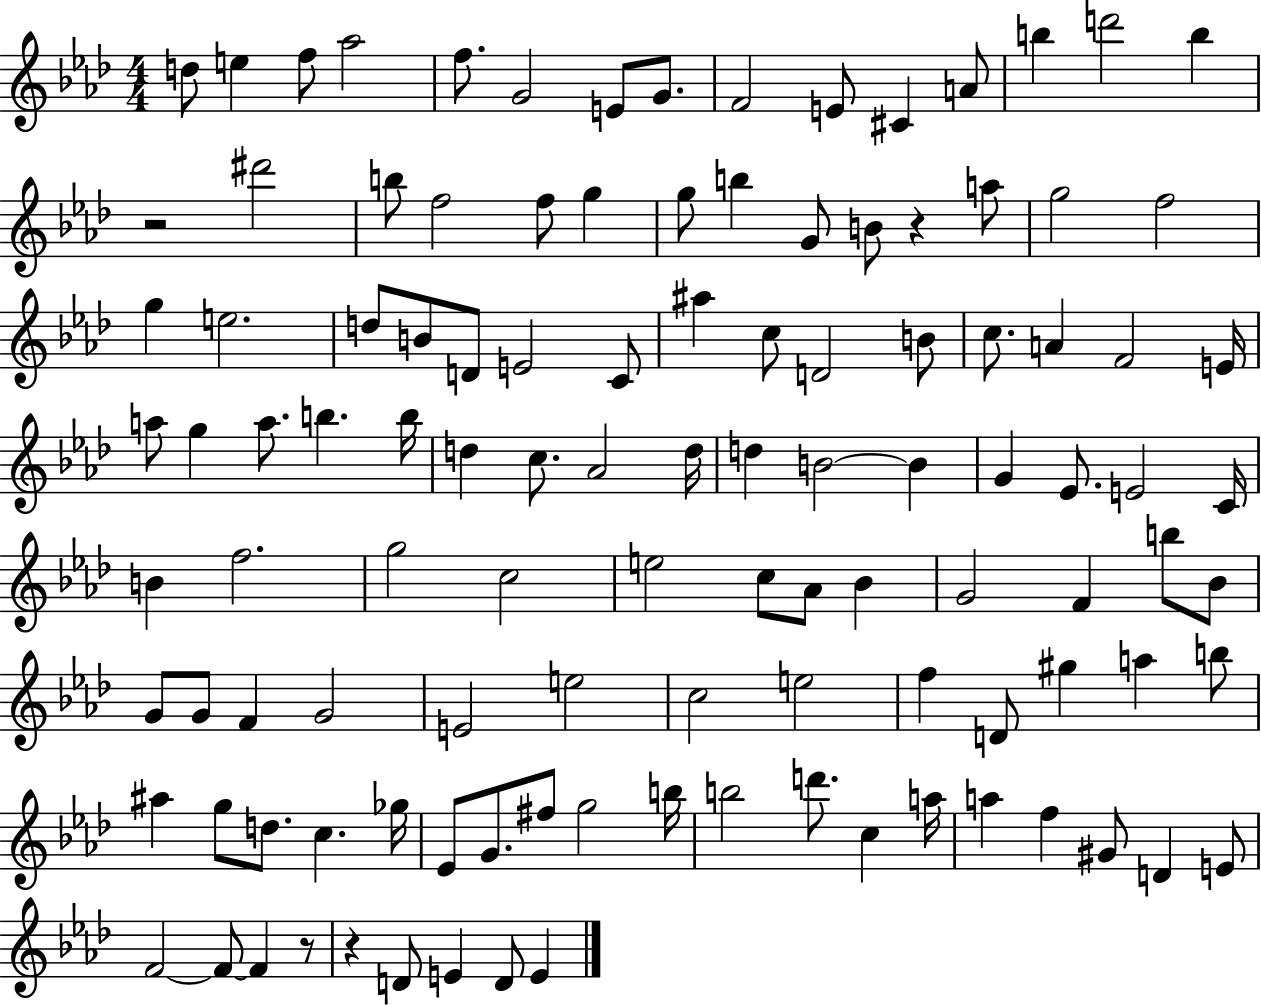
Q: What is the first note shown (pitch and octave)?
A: D5